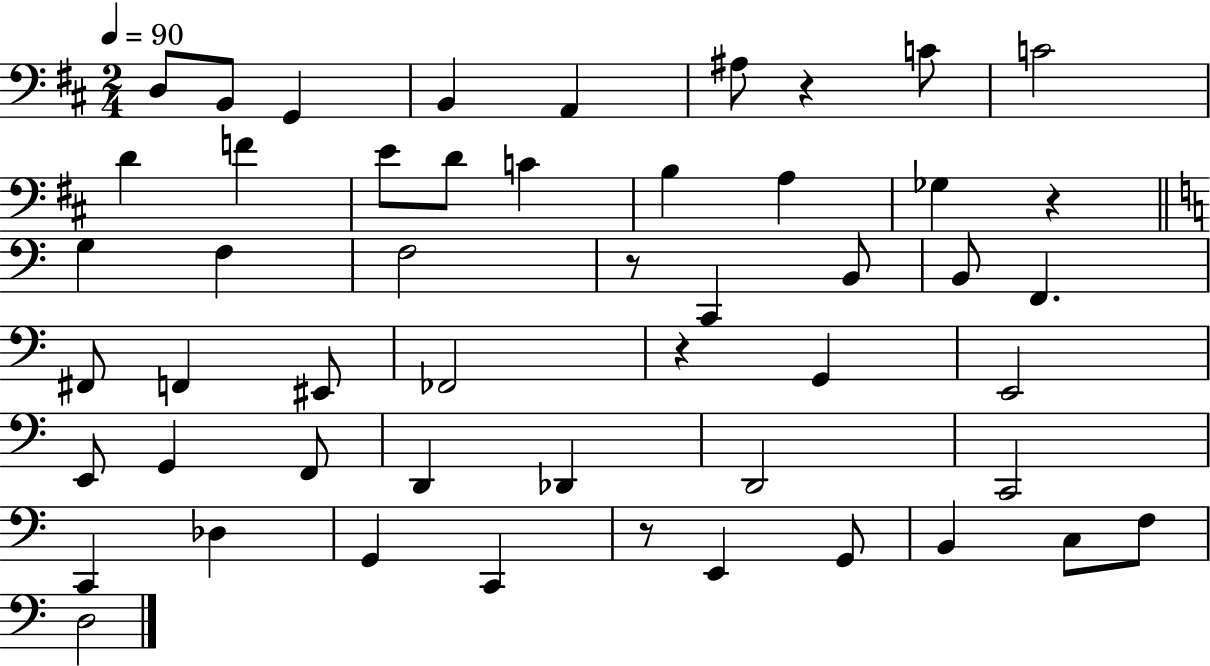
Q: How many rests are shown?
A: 5